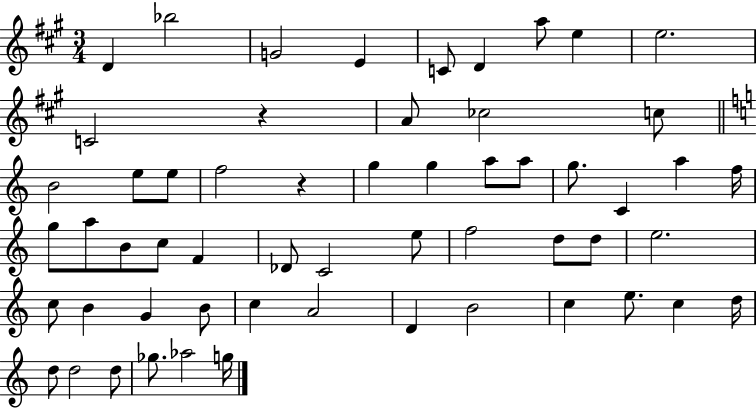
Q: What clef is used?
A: treble